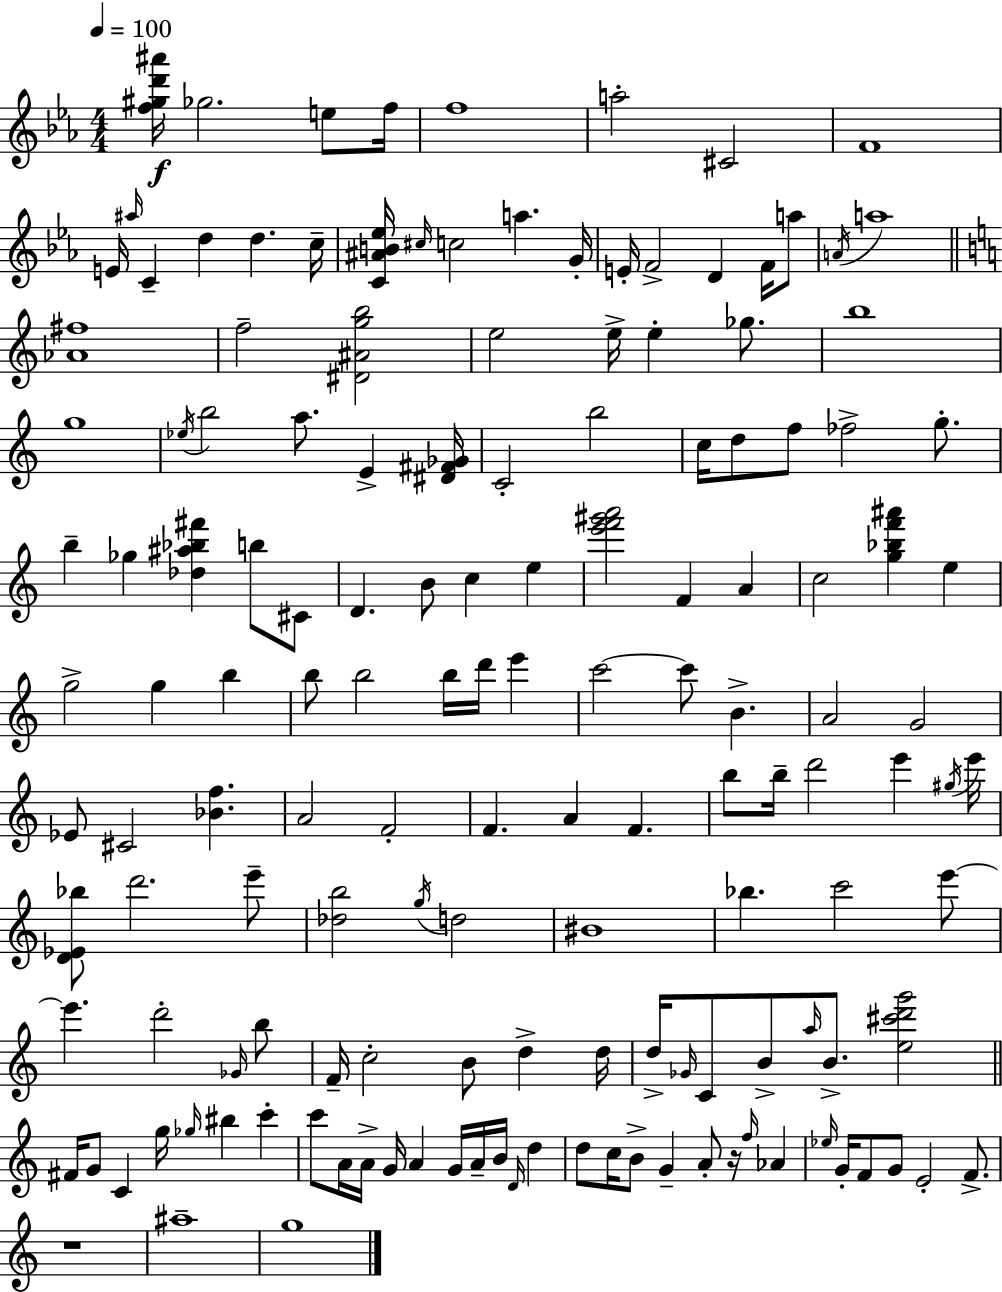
{
  \clef treble
  \numericTimeSignature
  \time 4/4
  \key ees \major
  \tempo 4 = 100
  <f'' gis'' d''' ais'''>16\f ges''2. e''8 f''16 | f''1 | a''2-. cis'2 | f'1 | \break e'16 \grace { ais''16 } c'4-- d''4 d''4. c''16-- | <c' ais' b' ees''>16 \grace { cis''16 } c''2 a''4. g'16-. | e'16-. f'2-> d'4 f'16 a''8 | \acciaccatura { a'16 } a''1 | \break \bar "||" \break \key a \minor <aes' fis''>1 | f''2-- <dis' ais' g'' b''>2 | e''2 e''16-> e''4-. ges''8. | b''1 | \break g''1 | \acciaccatura { ees''16 } b''2 a''8. e'4-> <dis' fis' ges'>16 | c'2-. b''2 | c''16 d''8 f''8 fes''2-> g''8.-. | \break b''4-- ges''4 <des'' ais'' bes'' fis'''>4 b''8 cis'8 | d'4. b'8 c''4 e''4 | <e''' f''' gis''' a'''>2 f'4 a'4 | c''2 <g'' bes'' f''' ais'''>4 e''4 | \break g''2-> g''4 b''4 | b''8 b''2 b''16 d'''16 e'''4 | c'''2~ c'''8 b'4.-> | a'2 g'2 | \break ees'8 cis'2 <bes' f''>4. | a'2 f'2-. | f'4. a'4 f'4. | b''8 b''16-- d'''2 e'''4 \acciaccatura { gis''16 } e'''16 | \break <d' ees' bes''>8 d'''2. e'''8-- | <des'' b''>2 \acciaccatura { g''16 } d''2 | bis'1 | bes''4. c'''2 e'''8~ | \break e'''4. d'''2-. \grace { ges'16 } b''8 | f'16-- c''2-. b'8 d''4-> d''16 | d''16-> \grace { ges'16 } c'8 b'8-> \grace { a''16 } b'8.-> <e'' cis''' d''' g'''>2 | \bar "||" \break \key a \minor fis'16 g'8 c'4 g''16 \grace { ges''16 } bis''4 c'''4-. | c'''8 a'16 a'16-> g'16 a'4 g'16 a'16-- b'16 \grace { d'16 } d''4 | d''8 c''16 b'8-> g'4-- a'8-. r16 \grace { f''16 } aes'4 | \grace { ees''16 } g'16-. f'8 g'8 e'2-. f'8.-> | \break r1 | ais''1-- | g''1 | \bar "|."
}